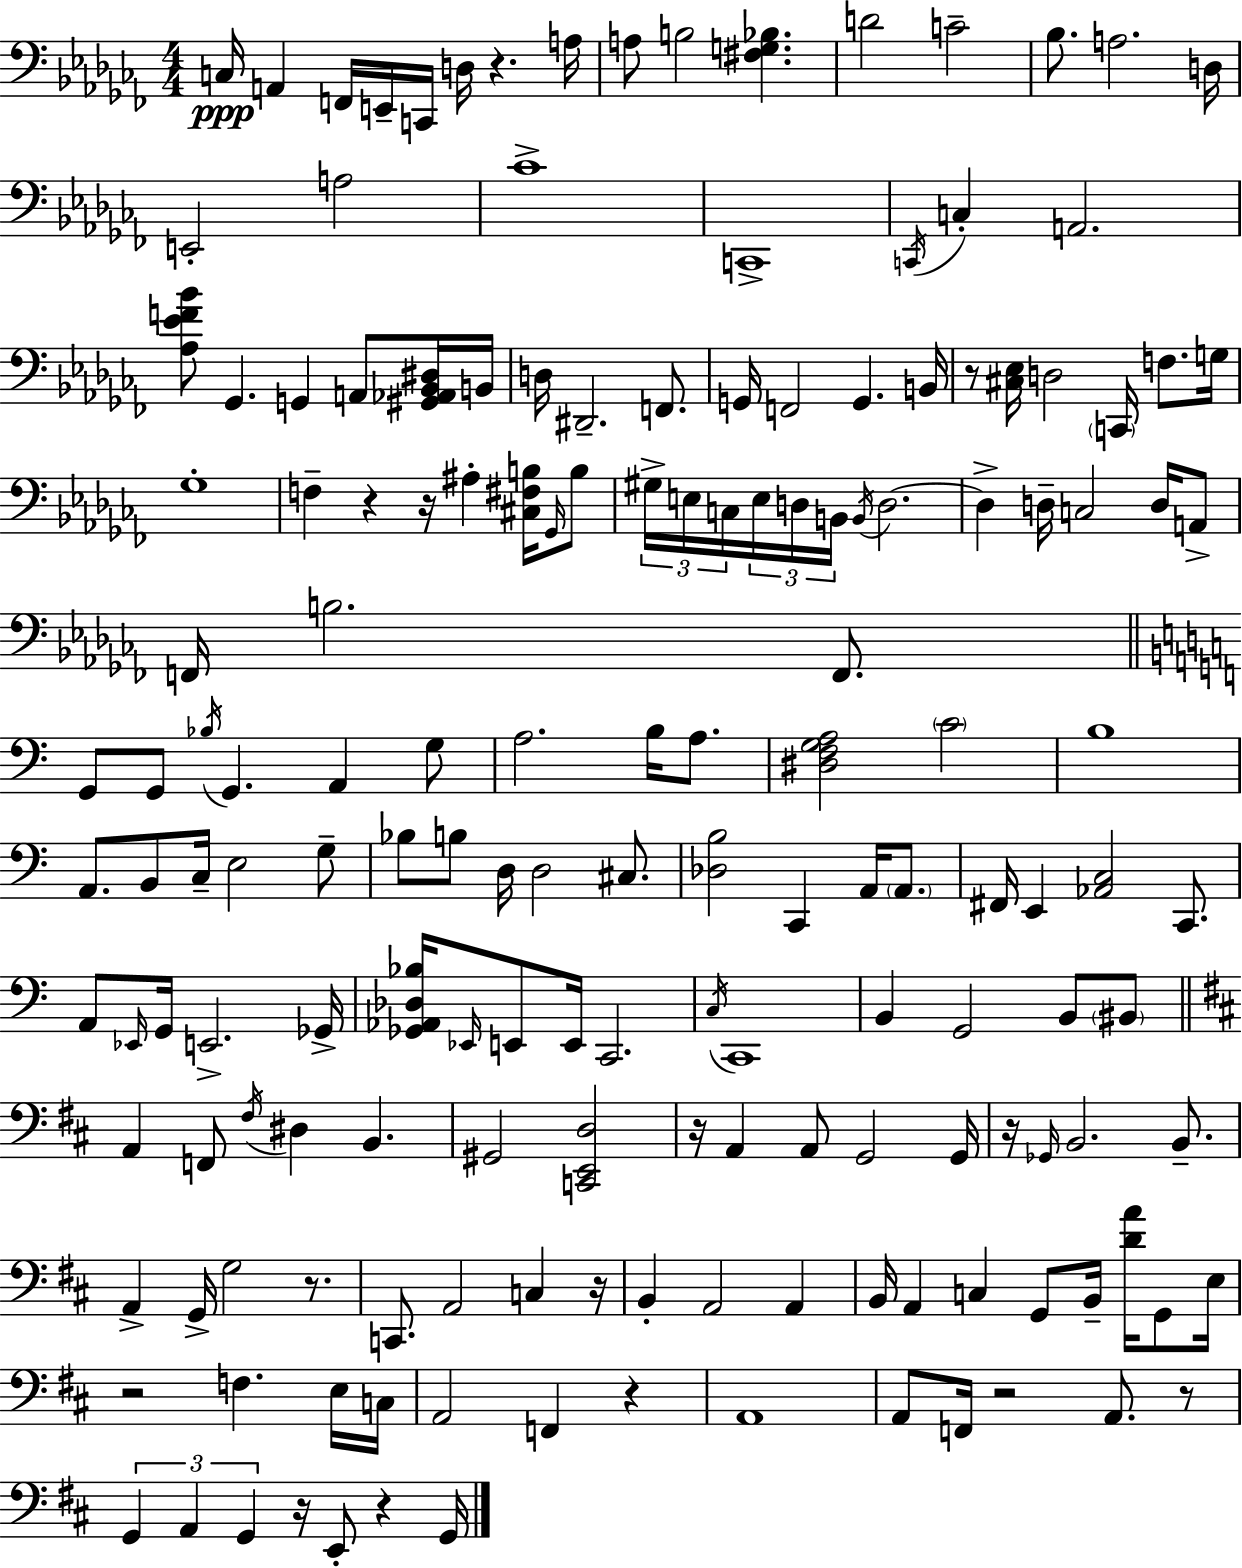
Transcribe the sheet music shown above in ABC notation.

X:1
T:
M:4/4
L:1/8
K:Abm clef=bass
!ppp!=C,/2 =A,,2 =F,,/2 !tenuto!=E,,/2 =C,,/2 =D,/2 z3 =A,/2 | =A, =B,4 [^F,=G,_B,]3 | =D4 !tenuto!=C4 | B,3/2 =A,6 =D,/2 |
.=E,,4 =A,4 | !accent!C8 | !accent!=C,,8 | {/=C,,/2} .=C,2 =A,,6 |
[A,E=FB] G,,3 =G,,2 =A,, [^G,,_A,,B,,^D,]/2 =B,,/2 | =D,/2 !tenuto!^D,,6 =F,,3/2 | =G,,/2 =F,,4 =G,,3 =B,,/2 | z [^C,E,]/2 =D,4 =C,,/2 =F,3/2 =G,/2 |
.G,8 | !tenuto!=F,2 z2 z/2 .^A,2 [^C,^F,=B,]/2 {G,,/2} =B, | (3!accent!^G,/2 =E,/2 =C,/2 (3=E,/2 =D,/2 =B,,/2 {/=B,,/2} =D,6- | !accent!=D,2 !tenuto!=D,/2 =C,4 =D,/2 !accent!=A,, |
=F,,/2 =B,6 =F,,3/2 ||
K:C clef=bass
G,, G,, {/_B,/2} G,,3 A,,2 G, | A,6 B,/2 A,3/2 | [^D,F,G,A,]4 C4 | B,8 |
A,,3/2 B,, !tenuto!C,/2 E,4 !tenuto!G, | _B, =B, D,/2 D,4 ^C,3/2 | [_D,B,]4 C,,2 A,,/2 A,,3/2 | ^F,,/2 E,,2 [_A,,C,]4 C,,3/2 |
A,, {_E,,/2} G,,/2 !accent!=E,,6 !accent!_G,,/2 | [_G,,_A,,_D,_B,]/2 {_E,,/2} =E,, =E,,/2 C,,6 | {/C,/2} C,,8 | B,,2 G,,4 B,, ^B,, ||
K:D clef=bass
A,,2 =F,, {/^F,/2} ^D,2 B,,3 | ^G,,4 [=C,,E,,D,]4 | z/2 A,,2 A,, G,,4 G,,/2 | z/2 {_G,,/2} B,,6 !tenuto!B,,3/2 |
!accent!A,,2 !accent!G,,/2 G,4 z3/2 | =C,,3/2 A,,4 =C,2 z/2 | .B,,2 A,,4 A,,2 | B,,/2 A,,2 =C,2 G,, !tenuto!B,,/2 [DA]/2 G,, E,/2 |
z4 =F,3 E,/2 =C,/2 | A,,4 =F,,2 z2 | A,,8 | A,, =F,,/2 z4 A,,3/2 z |
(3G,,2 A,,2 G,,2 z/2 .E,, z2 G,,/2 |]